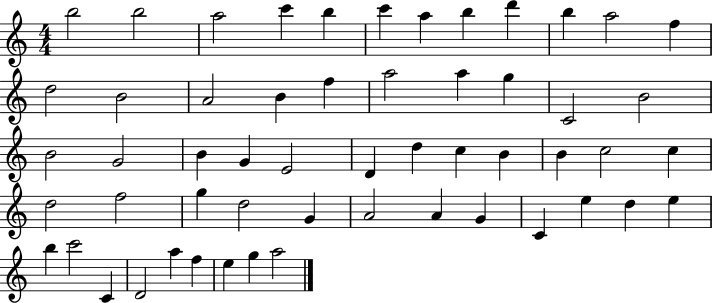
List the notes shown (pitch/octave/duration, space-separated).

B5/h B5/h A5/h C6/q B5/q C6/q A5/q B5/q D6/q B5/q A5/h F5/q D5/h B4/h A4/h B4/q F5/q A5/h A5/q G5/q C4/h B4/h B4/h G4/h B4/q G4/q E4/h D4/q D5/q C5/q B4/q B4/q C5/h C5/q D5/h F5/h G5/q D5/h G4/q A4/h A4/q G4/q C4/q E5/q D5/q E5/q B5/q C6/h C4/q D4/h A5/q F5/q E5/q G5/q A5/h